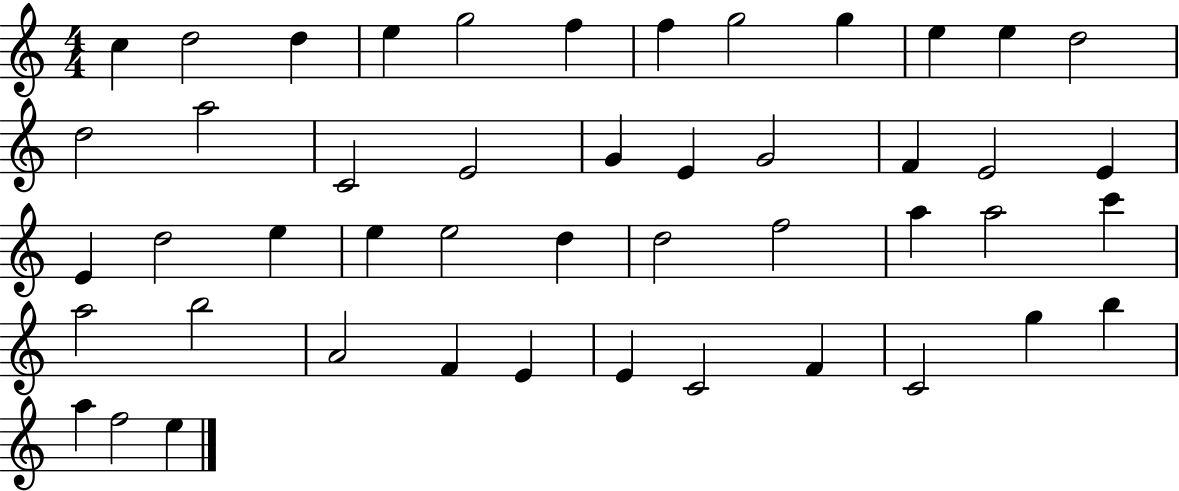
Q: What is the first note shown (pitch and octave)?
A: C5